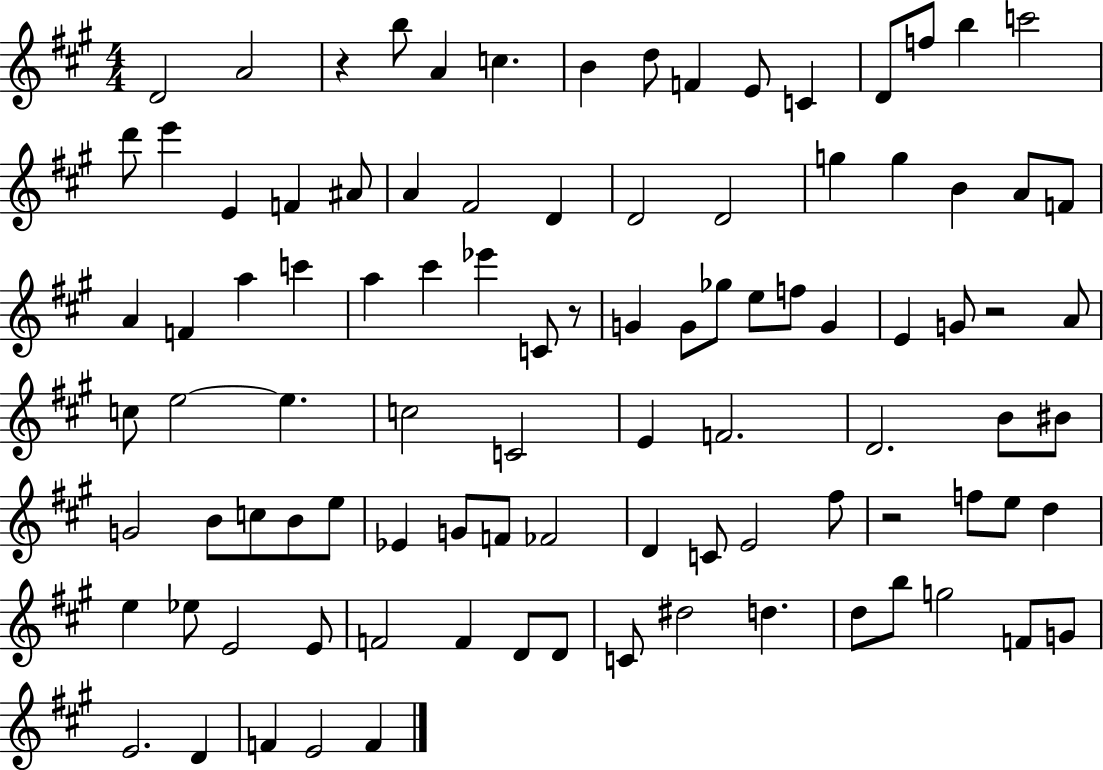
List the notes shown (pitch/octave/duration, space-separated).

D4/h A4/h R/q B5/e A4/q C5/q. B4/q D5/e F4/q E4/e C4/q D4/e F5/e B5/q C6/h D6/e E6/q E4/q F4/q A#4/e A4/q F#4/h D4/q D4/h D4/h G5/q G5/q B4/q A4/e F4/e A4/q F4/q A5/q C6/q A5/q C#6/q Eb6/q C4/e R/e G4/q G4/e Gb5/e E5/e F5/e G4/q E4/q G4/e R/h A4/e C5/e E5/h E5/q. C5/h C4/h E4/q F4/h. D4/h. B4/e B#4/e G4/h B4/e C5/e B4/e E5/e Eb4/q G4/e F4/e Fb4/h D4/q C4/e E4/h F#5/e R/h F5/e E5/e D5/q E5/q Eb5/e E4/h E4/e F4/h F4/q D4/e D4/e C4/e D#5/h D5/q. D5/e B5/e G5/h F4/e G4/e E4/h. D4/q F4/q E4/h F4/q